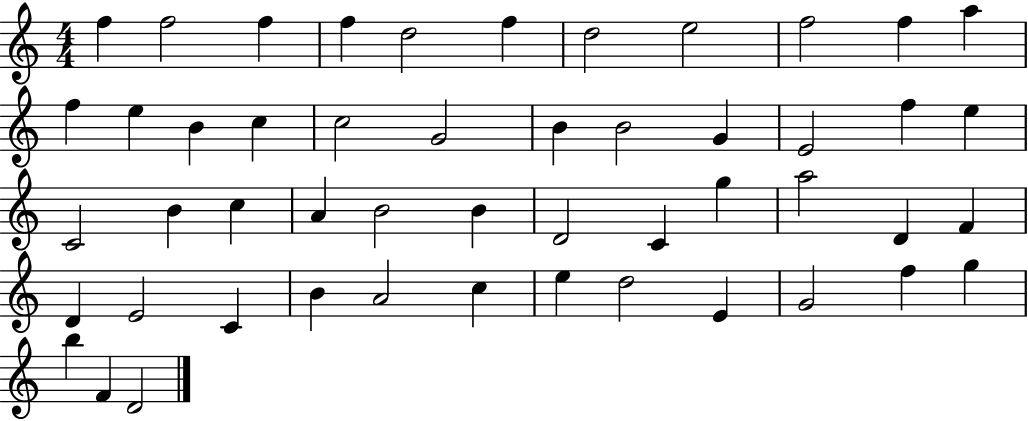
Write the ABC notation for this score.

X:1
T:
M:4/4
L:1/8
K:C
f2 f4 f2 | f2 d4 f2 | d4 e4 | f4 f2 a2 |
f2 e2 B2 c2 | c4 G4 | B2 B4 G2 | E4 f2 e2 |
C4 B2 c2 | A2 B4 B2 | D4 C2 g2 | a4 D2 F2 |
D2 E4 C2 | B2 A4 c2 | e2 d4 E2 | G4 f2 g2 |
b2 F2 D4 |]